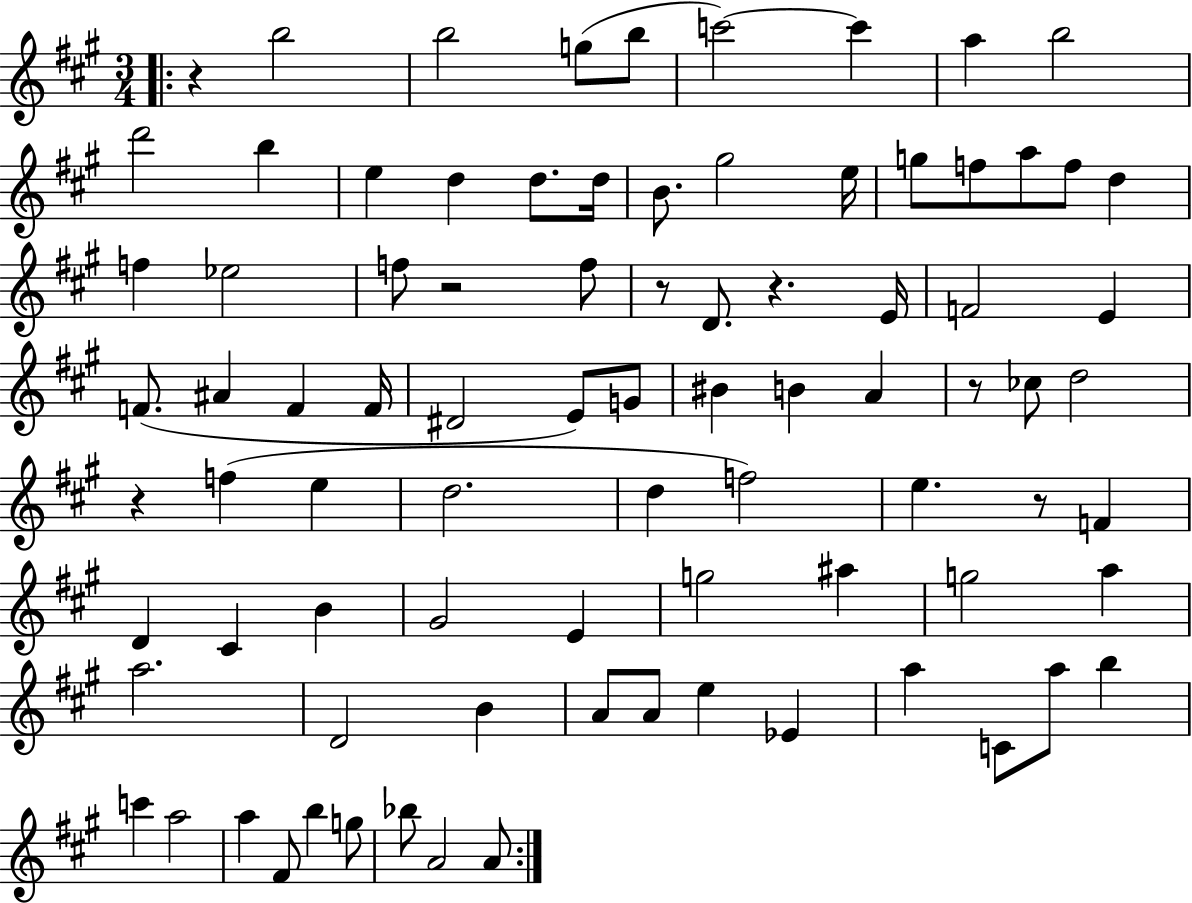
X:1
T:
M:3/4
L:1/8
K:A
|: z2 b4 | b4 (=g b | =c'4-) =c'2 | a2 b4 |
d'4 b2 | e2 d2 d3/2 d/2 | B3/2 g4 e/2 | =g =f a =f d2 |
=f2 _e4 | =f z4 =f | z D3/2 z3 E/2 | =F4 E2 |
(=F3/2 ^A2 =F2 =F/2 | ^D4 E) =G | ^B2 =B2 A2 | z _c d4 |
z2 (=f2 e2 | d6 | d2 =f4) | e3 z =F2 |
D2 C2 B2 | G4 E2 | =g4 ^a2 | =g4 a2 |
a6 | D4 B2 | A A e2 _E2 | a2 =C a b2 |
=c'2 a4 | a2 F b2 =g | _b A4 A :|